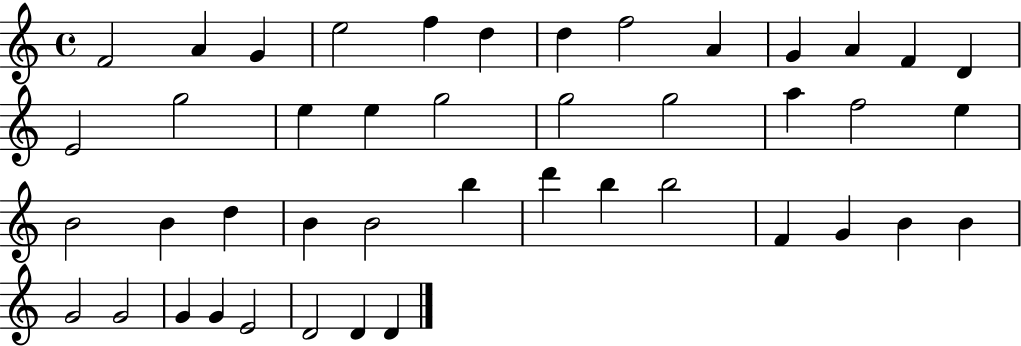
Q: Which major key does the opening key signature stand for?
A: C major